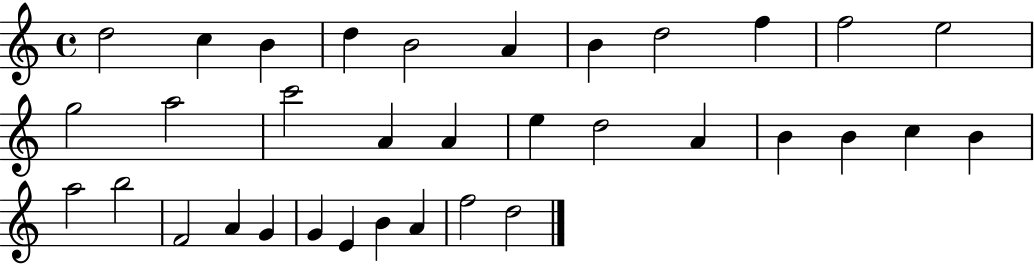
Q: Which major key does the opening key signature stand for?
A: C major